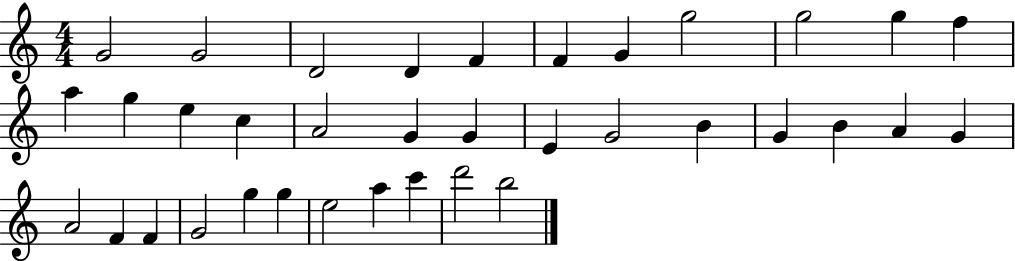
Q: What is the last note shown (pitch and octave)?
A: B5